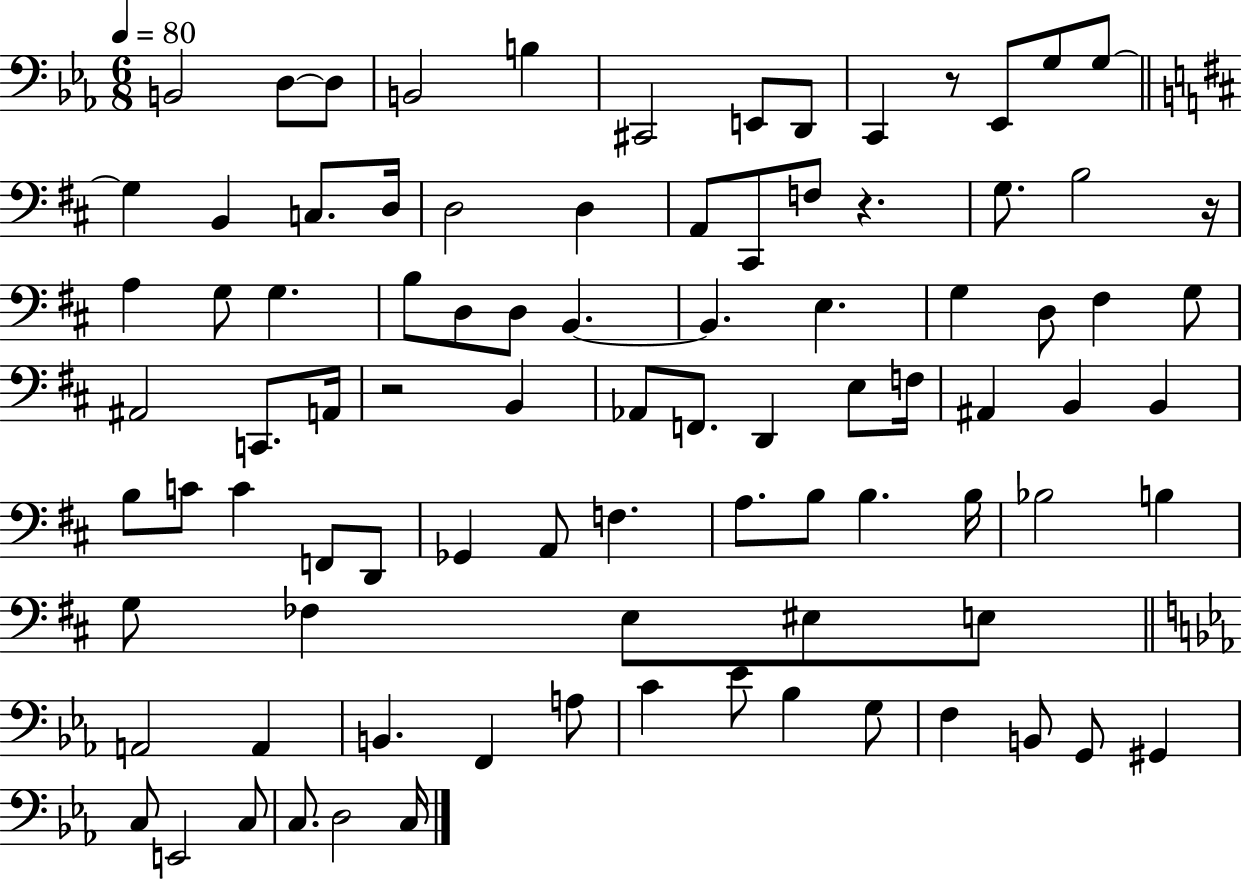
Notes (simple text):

B2/h D3/e D3/e B2/h B3/q C#2/h E2/e D2/e C2/q R/e Eb2/e G3/e G3/e G3/q B2/q C3/e. D3/s D3/h D3/q A2/e C#2/e F3/e R/q. G3/e. B3/h R/s A3/q G3/e G3/q. B3/e D3/e D3/e B2/q. B2/q. E3/q. G3/q D3/e F#3/q G3/e A#2/h C2/e. A2/s R/h B2/q Ab2/e F2/e. D2/q E3/e F3/s A#2/q B2/q B2/q B3/e C4/e C4/q F2/e D2/e Gb2/q A2/e F3/q. A3/e. B3/e B3/q. B3/s Bb3/h B3/q G3/e Fb3/q E3/e E#3/e E3/e A2/h A2/q B2/q. F2/q A3/e C4/q Eb4/e Bb3/q G3/e F3/q B2/e G2/e G#2/q C3/e E2/h C3/e C3/e. D3/h C3/s